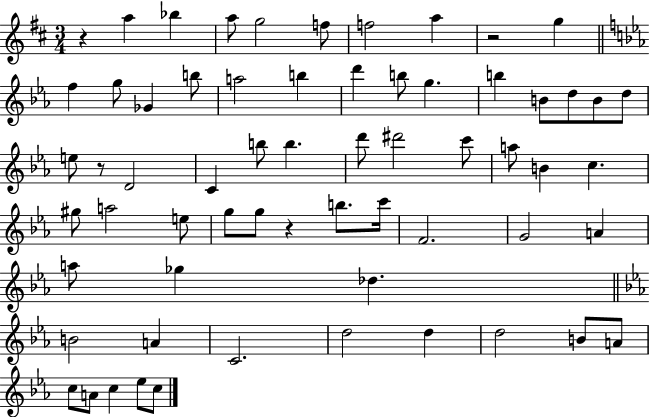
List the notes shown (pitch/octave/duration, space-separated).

R/q A5/q Bb5/q A5/e G5/h F5/e F5/h A5/q R/h G5/q F5/q G5/e Gb4/q B5/e A5/h B5/q D6/q B5/e G5/q. B5/q B4/e D5/e B4/e D5/e E5/e R/e D4/h C4/q B5/e B5/q. D6/e D#6/h C6/e A5/e B4/q C5/q. G#5/e A5/h E5/e G5/e G5/e R/q B5/e. C6/s F4/h. G4/h A4/q A5/e Gb5/q Db5/q. B4/h A4/q C4/h. D5/h D5/q D5/h B4/e A4/e C5/e A4/e C5/q Eb5/e C5/e